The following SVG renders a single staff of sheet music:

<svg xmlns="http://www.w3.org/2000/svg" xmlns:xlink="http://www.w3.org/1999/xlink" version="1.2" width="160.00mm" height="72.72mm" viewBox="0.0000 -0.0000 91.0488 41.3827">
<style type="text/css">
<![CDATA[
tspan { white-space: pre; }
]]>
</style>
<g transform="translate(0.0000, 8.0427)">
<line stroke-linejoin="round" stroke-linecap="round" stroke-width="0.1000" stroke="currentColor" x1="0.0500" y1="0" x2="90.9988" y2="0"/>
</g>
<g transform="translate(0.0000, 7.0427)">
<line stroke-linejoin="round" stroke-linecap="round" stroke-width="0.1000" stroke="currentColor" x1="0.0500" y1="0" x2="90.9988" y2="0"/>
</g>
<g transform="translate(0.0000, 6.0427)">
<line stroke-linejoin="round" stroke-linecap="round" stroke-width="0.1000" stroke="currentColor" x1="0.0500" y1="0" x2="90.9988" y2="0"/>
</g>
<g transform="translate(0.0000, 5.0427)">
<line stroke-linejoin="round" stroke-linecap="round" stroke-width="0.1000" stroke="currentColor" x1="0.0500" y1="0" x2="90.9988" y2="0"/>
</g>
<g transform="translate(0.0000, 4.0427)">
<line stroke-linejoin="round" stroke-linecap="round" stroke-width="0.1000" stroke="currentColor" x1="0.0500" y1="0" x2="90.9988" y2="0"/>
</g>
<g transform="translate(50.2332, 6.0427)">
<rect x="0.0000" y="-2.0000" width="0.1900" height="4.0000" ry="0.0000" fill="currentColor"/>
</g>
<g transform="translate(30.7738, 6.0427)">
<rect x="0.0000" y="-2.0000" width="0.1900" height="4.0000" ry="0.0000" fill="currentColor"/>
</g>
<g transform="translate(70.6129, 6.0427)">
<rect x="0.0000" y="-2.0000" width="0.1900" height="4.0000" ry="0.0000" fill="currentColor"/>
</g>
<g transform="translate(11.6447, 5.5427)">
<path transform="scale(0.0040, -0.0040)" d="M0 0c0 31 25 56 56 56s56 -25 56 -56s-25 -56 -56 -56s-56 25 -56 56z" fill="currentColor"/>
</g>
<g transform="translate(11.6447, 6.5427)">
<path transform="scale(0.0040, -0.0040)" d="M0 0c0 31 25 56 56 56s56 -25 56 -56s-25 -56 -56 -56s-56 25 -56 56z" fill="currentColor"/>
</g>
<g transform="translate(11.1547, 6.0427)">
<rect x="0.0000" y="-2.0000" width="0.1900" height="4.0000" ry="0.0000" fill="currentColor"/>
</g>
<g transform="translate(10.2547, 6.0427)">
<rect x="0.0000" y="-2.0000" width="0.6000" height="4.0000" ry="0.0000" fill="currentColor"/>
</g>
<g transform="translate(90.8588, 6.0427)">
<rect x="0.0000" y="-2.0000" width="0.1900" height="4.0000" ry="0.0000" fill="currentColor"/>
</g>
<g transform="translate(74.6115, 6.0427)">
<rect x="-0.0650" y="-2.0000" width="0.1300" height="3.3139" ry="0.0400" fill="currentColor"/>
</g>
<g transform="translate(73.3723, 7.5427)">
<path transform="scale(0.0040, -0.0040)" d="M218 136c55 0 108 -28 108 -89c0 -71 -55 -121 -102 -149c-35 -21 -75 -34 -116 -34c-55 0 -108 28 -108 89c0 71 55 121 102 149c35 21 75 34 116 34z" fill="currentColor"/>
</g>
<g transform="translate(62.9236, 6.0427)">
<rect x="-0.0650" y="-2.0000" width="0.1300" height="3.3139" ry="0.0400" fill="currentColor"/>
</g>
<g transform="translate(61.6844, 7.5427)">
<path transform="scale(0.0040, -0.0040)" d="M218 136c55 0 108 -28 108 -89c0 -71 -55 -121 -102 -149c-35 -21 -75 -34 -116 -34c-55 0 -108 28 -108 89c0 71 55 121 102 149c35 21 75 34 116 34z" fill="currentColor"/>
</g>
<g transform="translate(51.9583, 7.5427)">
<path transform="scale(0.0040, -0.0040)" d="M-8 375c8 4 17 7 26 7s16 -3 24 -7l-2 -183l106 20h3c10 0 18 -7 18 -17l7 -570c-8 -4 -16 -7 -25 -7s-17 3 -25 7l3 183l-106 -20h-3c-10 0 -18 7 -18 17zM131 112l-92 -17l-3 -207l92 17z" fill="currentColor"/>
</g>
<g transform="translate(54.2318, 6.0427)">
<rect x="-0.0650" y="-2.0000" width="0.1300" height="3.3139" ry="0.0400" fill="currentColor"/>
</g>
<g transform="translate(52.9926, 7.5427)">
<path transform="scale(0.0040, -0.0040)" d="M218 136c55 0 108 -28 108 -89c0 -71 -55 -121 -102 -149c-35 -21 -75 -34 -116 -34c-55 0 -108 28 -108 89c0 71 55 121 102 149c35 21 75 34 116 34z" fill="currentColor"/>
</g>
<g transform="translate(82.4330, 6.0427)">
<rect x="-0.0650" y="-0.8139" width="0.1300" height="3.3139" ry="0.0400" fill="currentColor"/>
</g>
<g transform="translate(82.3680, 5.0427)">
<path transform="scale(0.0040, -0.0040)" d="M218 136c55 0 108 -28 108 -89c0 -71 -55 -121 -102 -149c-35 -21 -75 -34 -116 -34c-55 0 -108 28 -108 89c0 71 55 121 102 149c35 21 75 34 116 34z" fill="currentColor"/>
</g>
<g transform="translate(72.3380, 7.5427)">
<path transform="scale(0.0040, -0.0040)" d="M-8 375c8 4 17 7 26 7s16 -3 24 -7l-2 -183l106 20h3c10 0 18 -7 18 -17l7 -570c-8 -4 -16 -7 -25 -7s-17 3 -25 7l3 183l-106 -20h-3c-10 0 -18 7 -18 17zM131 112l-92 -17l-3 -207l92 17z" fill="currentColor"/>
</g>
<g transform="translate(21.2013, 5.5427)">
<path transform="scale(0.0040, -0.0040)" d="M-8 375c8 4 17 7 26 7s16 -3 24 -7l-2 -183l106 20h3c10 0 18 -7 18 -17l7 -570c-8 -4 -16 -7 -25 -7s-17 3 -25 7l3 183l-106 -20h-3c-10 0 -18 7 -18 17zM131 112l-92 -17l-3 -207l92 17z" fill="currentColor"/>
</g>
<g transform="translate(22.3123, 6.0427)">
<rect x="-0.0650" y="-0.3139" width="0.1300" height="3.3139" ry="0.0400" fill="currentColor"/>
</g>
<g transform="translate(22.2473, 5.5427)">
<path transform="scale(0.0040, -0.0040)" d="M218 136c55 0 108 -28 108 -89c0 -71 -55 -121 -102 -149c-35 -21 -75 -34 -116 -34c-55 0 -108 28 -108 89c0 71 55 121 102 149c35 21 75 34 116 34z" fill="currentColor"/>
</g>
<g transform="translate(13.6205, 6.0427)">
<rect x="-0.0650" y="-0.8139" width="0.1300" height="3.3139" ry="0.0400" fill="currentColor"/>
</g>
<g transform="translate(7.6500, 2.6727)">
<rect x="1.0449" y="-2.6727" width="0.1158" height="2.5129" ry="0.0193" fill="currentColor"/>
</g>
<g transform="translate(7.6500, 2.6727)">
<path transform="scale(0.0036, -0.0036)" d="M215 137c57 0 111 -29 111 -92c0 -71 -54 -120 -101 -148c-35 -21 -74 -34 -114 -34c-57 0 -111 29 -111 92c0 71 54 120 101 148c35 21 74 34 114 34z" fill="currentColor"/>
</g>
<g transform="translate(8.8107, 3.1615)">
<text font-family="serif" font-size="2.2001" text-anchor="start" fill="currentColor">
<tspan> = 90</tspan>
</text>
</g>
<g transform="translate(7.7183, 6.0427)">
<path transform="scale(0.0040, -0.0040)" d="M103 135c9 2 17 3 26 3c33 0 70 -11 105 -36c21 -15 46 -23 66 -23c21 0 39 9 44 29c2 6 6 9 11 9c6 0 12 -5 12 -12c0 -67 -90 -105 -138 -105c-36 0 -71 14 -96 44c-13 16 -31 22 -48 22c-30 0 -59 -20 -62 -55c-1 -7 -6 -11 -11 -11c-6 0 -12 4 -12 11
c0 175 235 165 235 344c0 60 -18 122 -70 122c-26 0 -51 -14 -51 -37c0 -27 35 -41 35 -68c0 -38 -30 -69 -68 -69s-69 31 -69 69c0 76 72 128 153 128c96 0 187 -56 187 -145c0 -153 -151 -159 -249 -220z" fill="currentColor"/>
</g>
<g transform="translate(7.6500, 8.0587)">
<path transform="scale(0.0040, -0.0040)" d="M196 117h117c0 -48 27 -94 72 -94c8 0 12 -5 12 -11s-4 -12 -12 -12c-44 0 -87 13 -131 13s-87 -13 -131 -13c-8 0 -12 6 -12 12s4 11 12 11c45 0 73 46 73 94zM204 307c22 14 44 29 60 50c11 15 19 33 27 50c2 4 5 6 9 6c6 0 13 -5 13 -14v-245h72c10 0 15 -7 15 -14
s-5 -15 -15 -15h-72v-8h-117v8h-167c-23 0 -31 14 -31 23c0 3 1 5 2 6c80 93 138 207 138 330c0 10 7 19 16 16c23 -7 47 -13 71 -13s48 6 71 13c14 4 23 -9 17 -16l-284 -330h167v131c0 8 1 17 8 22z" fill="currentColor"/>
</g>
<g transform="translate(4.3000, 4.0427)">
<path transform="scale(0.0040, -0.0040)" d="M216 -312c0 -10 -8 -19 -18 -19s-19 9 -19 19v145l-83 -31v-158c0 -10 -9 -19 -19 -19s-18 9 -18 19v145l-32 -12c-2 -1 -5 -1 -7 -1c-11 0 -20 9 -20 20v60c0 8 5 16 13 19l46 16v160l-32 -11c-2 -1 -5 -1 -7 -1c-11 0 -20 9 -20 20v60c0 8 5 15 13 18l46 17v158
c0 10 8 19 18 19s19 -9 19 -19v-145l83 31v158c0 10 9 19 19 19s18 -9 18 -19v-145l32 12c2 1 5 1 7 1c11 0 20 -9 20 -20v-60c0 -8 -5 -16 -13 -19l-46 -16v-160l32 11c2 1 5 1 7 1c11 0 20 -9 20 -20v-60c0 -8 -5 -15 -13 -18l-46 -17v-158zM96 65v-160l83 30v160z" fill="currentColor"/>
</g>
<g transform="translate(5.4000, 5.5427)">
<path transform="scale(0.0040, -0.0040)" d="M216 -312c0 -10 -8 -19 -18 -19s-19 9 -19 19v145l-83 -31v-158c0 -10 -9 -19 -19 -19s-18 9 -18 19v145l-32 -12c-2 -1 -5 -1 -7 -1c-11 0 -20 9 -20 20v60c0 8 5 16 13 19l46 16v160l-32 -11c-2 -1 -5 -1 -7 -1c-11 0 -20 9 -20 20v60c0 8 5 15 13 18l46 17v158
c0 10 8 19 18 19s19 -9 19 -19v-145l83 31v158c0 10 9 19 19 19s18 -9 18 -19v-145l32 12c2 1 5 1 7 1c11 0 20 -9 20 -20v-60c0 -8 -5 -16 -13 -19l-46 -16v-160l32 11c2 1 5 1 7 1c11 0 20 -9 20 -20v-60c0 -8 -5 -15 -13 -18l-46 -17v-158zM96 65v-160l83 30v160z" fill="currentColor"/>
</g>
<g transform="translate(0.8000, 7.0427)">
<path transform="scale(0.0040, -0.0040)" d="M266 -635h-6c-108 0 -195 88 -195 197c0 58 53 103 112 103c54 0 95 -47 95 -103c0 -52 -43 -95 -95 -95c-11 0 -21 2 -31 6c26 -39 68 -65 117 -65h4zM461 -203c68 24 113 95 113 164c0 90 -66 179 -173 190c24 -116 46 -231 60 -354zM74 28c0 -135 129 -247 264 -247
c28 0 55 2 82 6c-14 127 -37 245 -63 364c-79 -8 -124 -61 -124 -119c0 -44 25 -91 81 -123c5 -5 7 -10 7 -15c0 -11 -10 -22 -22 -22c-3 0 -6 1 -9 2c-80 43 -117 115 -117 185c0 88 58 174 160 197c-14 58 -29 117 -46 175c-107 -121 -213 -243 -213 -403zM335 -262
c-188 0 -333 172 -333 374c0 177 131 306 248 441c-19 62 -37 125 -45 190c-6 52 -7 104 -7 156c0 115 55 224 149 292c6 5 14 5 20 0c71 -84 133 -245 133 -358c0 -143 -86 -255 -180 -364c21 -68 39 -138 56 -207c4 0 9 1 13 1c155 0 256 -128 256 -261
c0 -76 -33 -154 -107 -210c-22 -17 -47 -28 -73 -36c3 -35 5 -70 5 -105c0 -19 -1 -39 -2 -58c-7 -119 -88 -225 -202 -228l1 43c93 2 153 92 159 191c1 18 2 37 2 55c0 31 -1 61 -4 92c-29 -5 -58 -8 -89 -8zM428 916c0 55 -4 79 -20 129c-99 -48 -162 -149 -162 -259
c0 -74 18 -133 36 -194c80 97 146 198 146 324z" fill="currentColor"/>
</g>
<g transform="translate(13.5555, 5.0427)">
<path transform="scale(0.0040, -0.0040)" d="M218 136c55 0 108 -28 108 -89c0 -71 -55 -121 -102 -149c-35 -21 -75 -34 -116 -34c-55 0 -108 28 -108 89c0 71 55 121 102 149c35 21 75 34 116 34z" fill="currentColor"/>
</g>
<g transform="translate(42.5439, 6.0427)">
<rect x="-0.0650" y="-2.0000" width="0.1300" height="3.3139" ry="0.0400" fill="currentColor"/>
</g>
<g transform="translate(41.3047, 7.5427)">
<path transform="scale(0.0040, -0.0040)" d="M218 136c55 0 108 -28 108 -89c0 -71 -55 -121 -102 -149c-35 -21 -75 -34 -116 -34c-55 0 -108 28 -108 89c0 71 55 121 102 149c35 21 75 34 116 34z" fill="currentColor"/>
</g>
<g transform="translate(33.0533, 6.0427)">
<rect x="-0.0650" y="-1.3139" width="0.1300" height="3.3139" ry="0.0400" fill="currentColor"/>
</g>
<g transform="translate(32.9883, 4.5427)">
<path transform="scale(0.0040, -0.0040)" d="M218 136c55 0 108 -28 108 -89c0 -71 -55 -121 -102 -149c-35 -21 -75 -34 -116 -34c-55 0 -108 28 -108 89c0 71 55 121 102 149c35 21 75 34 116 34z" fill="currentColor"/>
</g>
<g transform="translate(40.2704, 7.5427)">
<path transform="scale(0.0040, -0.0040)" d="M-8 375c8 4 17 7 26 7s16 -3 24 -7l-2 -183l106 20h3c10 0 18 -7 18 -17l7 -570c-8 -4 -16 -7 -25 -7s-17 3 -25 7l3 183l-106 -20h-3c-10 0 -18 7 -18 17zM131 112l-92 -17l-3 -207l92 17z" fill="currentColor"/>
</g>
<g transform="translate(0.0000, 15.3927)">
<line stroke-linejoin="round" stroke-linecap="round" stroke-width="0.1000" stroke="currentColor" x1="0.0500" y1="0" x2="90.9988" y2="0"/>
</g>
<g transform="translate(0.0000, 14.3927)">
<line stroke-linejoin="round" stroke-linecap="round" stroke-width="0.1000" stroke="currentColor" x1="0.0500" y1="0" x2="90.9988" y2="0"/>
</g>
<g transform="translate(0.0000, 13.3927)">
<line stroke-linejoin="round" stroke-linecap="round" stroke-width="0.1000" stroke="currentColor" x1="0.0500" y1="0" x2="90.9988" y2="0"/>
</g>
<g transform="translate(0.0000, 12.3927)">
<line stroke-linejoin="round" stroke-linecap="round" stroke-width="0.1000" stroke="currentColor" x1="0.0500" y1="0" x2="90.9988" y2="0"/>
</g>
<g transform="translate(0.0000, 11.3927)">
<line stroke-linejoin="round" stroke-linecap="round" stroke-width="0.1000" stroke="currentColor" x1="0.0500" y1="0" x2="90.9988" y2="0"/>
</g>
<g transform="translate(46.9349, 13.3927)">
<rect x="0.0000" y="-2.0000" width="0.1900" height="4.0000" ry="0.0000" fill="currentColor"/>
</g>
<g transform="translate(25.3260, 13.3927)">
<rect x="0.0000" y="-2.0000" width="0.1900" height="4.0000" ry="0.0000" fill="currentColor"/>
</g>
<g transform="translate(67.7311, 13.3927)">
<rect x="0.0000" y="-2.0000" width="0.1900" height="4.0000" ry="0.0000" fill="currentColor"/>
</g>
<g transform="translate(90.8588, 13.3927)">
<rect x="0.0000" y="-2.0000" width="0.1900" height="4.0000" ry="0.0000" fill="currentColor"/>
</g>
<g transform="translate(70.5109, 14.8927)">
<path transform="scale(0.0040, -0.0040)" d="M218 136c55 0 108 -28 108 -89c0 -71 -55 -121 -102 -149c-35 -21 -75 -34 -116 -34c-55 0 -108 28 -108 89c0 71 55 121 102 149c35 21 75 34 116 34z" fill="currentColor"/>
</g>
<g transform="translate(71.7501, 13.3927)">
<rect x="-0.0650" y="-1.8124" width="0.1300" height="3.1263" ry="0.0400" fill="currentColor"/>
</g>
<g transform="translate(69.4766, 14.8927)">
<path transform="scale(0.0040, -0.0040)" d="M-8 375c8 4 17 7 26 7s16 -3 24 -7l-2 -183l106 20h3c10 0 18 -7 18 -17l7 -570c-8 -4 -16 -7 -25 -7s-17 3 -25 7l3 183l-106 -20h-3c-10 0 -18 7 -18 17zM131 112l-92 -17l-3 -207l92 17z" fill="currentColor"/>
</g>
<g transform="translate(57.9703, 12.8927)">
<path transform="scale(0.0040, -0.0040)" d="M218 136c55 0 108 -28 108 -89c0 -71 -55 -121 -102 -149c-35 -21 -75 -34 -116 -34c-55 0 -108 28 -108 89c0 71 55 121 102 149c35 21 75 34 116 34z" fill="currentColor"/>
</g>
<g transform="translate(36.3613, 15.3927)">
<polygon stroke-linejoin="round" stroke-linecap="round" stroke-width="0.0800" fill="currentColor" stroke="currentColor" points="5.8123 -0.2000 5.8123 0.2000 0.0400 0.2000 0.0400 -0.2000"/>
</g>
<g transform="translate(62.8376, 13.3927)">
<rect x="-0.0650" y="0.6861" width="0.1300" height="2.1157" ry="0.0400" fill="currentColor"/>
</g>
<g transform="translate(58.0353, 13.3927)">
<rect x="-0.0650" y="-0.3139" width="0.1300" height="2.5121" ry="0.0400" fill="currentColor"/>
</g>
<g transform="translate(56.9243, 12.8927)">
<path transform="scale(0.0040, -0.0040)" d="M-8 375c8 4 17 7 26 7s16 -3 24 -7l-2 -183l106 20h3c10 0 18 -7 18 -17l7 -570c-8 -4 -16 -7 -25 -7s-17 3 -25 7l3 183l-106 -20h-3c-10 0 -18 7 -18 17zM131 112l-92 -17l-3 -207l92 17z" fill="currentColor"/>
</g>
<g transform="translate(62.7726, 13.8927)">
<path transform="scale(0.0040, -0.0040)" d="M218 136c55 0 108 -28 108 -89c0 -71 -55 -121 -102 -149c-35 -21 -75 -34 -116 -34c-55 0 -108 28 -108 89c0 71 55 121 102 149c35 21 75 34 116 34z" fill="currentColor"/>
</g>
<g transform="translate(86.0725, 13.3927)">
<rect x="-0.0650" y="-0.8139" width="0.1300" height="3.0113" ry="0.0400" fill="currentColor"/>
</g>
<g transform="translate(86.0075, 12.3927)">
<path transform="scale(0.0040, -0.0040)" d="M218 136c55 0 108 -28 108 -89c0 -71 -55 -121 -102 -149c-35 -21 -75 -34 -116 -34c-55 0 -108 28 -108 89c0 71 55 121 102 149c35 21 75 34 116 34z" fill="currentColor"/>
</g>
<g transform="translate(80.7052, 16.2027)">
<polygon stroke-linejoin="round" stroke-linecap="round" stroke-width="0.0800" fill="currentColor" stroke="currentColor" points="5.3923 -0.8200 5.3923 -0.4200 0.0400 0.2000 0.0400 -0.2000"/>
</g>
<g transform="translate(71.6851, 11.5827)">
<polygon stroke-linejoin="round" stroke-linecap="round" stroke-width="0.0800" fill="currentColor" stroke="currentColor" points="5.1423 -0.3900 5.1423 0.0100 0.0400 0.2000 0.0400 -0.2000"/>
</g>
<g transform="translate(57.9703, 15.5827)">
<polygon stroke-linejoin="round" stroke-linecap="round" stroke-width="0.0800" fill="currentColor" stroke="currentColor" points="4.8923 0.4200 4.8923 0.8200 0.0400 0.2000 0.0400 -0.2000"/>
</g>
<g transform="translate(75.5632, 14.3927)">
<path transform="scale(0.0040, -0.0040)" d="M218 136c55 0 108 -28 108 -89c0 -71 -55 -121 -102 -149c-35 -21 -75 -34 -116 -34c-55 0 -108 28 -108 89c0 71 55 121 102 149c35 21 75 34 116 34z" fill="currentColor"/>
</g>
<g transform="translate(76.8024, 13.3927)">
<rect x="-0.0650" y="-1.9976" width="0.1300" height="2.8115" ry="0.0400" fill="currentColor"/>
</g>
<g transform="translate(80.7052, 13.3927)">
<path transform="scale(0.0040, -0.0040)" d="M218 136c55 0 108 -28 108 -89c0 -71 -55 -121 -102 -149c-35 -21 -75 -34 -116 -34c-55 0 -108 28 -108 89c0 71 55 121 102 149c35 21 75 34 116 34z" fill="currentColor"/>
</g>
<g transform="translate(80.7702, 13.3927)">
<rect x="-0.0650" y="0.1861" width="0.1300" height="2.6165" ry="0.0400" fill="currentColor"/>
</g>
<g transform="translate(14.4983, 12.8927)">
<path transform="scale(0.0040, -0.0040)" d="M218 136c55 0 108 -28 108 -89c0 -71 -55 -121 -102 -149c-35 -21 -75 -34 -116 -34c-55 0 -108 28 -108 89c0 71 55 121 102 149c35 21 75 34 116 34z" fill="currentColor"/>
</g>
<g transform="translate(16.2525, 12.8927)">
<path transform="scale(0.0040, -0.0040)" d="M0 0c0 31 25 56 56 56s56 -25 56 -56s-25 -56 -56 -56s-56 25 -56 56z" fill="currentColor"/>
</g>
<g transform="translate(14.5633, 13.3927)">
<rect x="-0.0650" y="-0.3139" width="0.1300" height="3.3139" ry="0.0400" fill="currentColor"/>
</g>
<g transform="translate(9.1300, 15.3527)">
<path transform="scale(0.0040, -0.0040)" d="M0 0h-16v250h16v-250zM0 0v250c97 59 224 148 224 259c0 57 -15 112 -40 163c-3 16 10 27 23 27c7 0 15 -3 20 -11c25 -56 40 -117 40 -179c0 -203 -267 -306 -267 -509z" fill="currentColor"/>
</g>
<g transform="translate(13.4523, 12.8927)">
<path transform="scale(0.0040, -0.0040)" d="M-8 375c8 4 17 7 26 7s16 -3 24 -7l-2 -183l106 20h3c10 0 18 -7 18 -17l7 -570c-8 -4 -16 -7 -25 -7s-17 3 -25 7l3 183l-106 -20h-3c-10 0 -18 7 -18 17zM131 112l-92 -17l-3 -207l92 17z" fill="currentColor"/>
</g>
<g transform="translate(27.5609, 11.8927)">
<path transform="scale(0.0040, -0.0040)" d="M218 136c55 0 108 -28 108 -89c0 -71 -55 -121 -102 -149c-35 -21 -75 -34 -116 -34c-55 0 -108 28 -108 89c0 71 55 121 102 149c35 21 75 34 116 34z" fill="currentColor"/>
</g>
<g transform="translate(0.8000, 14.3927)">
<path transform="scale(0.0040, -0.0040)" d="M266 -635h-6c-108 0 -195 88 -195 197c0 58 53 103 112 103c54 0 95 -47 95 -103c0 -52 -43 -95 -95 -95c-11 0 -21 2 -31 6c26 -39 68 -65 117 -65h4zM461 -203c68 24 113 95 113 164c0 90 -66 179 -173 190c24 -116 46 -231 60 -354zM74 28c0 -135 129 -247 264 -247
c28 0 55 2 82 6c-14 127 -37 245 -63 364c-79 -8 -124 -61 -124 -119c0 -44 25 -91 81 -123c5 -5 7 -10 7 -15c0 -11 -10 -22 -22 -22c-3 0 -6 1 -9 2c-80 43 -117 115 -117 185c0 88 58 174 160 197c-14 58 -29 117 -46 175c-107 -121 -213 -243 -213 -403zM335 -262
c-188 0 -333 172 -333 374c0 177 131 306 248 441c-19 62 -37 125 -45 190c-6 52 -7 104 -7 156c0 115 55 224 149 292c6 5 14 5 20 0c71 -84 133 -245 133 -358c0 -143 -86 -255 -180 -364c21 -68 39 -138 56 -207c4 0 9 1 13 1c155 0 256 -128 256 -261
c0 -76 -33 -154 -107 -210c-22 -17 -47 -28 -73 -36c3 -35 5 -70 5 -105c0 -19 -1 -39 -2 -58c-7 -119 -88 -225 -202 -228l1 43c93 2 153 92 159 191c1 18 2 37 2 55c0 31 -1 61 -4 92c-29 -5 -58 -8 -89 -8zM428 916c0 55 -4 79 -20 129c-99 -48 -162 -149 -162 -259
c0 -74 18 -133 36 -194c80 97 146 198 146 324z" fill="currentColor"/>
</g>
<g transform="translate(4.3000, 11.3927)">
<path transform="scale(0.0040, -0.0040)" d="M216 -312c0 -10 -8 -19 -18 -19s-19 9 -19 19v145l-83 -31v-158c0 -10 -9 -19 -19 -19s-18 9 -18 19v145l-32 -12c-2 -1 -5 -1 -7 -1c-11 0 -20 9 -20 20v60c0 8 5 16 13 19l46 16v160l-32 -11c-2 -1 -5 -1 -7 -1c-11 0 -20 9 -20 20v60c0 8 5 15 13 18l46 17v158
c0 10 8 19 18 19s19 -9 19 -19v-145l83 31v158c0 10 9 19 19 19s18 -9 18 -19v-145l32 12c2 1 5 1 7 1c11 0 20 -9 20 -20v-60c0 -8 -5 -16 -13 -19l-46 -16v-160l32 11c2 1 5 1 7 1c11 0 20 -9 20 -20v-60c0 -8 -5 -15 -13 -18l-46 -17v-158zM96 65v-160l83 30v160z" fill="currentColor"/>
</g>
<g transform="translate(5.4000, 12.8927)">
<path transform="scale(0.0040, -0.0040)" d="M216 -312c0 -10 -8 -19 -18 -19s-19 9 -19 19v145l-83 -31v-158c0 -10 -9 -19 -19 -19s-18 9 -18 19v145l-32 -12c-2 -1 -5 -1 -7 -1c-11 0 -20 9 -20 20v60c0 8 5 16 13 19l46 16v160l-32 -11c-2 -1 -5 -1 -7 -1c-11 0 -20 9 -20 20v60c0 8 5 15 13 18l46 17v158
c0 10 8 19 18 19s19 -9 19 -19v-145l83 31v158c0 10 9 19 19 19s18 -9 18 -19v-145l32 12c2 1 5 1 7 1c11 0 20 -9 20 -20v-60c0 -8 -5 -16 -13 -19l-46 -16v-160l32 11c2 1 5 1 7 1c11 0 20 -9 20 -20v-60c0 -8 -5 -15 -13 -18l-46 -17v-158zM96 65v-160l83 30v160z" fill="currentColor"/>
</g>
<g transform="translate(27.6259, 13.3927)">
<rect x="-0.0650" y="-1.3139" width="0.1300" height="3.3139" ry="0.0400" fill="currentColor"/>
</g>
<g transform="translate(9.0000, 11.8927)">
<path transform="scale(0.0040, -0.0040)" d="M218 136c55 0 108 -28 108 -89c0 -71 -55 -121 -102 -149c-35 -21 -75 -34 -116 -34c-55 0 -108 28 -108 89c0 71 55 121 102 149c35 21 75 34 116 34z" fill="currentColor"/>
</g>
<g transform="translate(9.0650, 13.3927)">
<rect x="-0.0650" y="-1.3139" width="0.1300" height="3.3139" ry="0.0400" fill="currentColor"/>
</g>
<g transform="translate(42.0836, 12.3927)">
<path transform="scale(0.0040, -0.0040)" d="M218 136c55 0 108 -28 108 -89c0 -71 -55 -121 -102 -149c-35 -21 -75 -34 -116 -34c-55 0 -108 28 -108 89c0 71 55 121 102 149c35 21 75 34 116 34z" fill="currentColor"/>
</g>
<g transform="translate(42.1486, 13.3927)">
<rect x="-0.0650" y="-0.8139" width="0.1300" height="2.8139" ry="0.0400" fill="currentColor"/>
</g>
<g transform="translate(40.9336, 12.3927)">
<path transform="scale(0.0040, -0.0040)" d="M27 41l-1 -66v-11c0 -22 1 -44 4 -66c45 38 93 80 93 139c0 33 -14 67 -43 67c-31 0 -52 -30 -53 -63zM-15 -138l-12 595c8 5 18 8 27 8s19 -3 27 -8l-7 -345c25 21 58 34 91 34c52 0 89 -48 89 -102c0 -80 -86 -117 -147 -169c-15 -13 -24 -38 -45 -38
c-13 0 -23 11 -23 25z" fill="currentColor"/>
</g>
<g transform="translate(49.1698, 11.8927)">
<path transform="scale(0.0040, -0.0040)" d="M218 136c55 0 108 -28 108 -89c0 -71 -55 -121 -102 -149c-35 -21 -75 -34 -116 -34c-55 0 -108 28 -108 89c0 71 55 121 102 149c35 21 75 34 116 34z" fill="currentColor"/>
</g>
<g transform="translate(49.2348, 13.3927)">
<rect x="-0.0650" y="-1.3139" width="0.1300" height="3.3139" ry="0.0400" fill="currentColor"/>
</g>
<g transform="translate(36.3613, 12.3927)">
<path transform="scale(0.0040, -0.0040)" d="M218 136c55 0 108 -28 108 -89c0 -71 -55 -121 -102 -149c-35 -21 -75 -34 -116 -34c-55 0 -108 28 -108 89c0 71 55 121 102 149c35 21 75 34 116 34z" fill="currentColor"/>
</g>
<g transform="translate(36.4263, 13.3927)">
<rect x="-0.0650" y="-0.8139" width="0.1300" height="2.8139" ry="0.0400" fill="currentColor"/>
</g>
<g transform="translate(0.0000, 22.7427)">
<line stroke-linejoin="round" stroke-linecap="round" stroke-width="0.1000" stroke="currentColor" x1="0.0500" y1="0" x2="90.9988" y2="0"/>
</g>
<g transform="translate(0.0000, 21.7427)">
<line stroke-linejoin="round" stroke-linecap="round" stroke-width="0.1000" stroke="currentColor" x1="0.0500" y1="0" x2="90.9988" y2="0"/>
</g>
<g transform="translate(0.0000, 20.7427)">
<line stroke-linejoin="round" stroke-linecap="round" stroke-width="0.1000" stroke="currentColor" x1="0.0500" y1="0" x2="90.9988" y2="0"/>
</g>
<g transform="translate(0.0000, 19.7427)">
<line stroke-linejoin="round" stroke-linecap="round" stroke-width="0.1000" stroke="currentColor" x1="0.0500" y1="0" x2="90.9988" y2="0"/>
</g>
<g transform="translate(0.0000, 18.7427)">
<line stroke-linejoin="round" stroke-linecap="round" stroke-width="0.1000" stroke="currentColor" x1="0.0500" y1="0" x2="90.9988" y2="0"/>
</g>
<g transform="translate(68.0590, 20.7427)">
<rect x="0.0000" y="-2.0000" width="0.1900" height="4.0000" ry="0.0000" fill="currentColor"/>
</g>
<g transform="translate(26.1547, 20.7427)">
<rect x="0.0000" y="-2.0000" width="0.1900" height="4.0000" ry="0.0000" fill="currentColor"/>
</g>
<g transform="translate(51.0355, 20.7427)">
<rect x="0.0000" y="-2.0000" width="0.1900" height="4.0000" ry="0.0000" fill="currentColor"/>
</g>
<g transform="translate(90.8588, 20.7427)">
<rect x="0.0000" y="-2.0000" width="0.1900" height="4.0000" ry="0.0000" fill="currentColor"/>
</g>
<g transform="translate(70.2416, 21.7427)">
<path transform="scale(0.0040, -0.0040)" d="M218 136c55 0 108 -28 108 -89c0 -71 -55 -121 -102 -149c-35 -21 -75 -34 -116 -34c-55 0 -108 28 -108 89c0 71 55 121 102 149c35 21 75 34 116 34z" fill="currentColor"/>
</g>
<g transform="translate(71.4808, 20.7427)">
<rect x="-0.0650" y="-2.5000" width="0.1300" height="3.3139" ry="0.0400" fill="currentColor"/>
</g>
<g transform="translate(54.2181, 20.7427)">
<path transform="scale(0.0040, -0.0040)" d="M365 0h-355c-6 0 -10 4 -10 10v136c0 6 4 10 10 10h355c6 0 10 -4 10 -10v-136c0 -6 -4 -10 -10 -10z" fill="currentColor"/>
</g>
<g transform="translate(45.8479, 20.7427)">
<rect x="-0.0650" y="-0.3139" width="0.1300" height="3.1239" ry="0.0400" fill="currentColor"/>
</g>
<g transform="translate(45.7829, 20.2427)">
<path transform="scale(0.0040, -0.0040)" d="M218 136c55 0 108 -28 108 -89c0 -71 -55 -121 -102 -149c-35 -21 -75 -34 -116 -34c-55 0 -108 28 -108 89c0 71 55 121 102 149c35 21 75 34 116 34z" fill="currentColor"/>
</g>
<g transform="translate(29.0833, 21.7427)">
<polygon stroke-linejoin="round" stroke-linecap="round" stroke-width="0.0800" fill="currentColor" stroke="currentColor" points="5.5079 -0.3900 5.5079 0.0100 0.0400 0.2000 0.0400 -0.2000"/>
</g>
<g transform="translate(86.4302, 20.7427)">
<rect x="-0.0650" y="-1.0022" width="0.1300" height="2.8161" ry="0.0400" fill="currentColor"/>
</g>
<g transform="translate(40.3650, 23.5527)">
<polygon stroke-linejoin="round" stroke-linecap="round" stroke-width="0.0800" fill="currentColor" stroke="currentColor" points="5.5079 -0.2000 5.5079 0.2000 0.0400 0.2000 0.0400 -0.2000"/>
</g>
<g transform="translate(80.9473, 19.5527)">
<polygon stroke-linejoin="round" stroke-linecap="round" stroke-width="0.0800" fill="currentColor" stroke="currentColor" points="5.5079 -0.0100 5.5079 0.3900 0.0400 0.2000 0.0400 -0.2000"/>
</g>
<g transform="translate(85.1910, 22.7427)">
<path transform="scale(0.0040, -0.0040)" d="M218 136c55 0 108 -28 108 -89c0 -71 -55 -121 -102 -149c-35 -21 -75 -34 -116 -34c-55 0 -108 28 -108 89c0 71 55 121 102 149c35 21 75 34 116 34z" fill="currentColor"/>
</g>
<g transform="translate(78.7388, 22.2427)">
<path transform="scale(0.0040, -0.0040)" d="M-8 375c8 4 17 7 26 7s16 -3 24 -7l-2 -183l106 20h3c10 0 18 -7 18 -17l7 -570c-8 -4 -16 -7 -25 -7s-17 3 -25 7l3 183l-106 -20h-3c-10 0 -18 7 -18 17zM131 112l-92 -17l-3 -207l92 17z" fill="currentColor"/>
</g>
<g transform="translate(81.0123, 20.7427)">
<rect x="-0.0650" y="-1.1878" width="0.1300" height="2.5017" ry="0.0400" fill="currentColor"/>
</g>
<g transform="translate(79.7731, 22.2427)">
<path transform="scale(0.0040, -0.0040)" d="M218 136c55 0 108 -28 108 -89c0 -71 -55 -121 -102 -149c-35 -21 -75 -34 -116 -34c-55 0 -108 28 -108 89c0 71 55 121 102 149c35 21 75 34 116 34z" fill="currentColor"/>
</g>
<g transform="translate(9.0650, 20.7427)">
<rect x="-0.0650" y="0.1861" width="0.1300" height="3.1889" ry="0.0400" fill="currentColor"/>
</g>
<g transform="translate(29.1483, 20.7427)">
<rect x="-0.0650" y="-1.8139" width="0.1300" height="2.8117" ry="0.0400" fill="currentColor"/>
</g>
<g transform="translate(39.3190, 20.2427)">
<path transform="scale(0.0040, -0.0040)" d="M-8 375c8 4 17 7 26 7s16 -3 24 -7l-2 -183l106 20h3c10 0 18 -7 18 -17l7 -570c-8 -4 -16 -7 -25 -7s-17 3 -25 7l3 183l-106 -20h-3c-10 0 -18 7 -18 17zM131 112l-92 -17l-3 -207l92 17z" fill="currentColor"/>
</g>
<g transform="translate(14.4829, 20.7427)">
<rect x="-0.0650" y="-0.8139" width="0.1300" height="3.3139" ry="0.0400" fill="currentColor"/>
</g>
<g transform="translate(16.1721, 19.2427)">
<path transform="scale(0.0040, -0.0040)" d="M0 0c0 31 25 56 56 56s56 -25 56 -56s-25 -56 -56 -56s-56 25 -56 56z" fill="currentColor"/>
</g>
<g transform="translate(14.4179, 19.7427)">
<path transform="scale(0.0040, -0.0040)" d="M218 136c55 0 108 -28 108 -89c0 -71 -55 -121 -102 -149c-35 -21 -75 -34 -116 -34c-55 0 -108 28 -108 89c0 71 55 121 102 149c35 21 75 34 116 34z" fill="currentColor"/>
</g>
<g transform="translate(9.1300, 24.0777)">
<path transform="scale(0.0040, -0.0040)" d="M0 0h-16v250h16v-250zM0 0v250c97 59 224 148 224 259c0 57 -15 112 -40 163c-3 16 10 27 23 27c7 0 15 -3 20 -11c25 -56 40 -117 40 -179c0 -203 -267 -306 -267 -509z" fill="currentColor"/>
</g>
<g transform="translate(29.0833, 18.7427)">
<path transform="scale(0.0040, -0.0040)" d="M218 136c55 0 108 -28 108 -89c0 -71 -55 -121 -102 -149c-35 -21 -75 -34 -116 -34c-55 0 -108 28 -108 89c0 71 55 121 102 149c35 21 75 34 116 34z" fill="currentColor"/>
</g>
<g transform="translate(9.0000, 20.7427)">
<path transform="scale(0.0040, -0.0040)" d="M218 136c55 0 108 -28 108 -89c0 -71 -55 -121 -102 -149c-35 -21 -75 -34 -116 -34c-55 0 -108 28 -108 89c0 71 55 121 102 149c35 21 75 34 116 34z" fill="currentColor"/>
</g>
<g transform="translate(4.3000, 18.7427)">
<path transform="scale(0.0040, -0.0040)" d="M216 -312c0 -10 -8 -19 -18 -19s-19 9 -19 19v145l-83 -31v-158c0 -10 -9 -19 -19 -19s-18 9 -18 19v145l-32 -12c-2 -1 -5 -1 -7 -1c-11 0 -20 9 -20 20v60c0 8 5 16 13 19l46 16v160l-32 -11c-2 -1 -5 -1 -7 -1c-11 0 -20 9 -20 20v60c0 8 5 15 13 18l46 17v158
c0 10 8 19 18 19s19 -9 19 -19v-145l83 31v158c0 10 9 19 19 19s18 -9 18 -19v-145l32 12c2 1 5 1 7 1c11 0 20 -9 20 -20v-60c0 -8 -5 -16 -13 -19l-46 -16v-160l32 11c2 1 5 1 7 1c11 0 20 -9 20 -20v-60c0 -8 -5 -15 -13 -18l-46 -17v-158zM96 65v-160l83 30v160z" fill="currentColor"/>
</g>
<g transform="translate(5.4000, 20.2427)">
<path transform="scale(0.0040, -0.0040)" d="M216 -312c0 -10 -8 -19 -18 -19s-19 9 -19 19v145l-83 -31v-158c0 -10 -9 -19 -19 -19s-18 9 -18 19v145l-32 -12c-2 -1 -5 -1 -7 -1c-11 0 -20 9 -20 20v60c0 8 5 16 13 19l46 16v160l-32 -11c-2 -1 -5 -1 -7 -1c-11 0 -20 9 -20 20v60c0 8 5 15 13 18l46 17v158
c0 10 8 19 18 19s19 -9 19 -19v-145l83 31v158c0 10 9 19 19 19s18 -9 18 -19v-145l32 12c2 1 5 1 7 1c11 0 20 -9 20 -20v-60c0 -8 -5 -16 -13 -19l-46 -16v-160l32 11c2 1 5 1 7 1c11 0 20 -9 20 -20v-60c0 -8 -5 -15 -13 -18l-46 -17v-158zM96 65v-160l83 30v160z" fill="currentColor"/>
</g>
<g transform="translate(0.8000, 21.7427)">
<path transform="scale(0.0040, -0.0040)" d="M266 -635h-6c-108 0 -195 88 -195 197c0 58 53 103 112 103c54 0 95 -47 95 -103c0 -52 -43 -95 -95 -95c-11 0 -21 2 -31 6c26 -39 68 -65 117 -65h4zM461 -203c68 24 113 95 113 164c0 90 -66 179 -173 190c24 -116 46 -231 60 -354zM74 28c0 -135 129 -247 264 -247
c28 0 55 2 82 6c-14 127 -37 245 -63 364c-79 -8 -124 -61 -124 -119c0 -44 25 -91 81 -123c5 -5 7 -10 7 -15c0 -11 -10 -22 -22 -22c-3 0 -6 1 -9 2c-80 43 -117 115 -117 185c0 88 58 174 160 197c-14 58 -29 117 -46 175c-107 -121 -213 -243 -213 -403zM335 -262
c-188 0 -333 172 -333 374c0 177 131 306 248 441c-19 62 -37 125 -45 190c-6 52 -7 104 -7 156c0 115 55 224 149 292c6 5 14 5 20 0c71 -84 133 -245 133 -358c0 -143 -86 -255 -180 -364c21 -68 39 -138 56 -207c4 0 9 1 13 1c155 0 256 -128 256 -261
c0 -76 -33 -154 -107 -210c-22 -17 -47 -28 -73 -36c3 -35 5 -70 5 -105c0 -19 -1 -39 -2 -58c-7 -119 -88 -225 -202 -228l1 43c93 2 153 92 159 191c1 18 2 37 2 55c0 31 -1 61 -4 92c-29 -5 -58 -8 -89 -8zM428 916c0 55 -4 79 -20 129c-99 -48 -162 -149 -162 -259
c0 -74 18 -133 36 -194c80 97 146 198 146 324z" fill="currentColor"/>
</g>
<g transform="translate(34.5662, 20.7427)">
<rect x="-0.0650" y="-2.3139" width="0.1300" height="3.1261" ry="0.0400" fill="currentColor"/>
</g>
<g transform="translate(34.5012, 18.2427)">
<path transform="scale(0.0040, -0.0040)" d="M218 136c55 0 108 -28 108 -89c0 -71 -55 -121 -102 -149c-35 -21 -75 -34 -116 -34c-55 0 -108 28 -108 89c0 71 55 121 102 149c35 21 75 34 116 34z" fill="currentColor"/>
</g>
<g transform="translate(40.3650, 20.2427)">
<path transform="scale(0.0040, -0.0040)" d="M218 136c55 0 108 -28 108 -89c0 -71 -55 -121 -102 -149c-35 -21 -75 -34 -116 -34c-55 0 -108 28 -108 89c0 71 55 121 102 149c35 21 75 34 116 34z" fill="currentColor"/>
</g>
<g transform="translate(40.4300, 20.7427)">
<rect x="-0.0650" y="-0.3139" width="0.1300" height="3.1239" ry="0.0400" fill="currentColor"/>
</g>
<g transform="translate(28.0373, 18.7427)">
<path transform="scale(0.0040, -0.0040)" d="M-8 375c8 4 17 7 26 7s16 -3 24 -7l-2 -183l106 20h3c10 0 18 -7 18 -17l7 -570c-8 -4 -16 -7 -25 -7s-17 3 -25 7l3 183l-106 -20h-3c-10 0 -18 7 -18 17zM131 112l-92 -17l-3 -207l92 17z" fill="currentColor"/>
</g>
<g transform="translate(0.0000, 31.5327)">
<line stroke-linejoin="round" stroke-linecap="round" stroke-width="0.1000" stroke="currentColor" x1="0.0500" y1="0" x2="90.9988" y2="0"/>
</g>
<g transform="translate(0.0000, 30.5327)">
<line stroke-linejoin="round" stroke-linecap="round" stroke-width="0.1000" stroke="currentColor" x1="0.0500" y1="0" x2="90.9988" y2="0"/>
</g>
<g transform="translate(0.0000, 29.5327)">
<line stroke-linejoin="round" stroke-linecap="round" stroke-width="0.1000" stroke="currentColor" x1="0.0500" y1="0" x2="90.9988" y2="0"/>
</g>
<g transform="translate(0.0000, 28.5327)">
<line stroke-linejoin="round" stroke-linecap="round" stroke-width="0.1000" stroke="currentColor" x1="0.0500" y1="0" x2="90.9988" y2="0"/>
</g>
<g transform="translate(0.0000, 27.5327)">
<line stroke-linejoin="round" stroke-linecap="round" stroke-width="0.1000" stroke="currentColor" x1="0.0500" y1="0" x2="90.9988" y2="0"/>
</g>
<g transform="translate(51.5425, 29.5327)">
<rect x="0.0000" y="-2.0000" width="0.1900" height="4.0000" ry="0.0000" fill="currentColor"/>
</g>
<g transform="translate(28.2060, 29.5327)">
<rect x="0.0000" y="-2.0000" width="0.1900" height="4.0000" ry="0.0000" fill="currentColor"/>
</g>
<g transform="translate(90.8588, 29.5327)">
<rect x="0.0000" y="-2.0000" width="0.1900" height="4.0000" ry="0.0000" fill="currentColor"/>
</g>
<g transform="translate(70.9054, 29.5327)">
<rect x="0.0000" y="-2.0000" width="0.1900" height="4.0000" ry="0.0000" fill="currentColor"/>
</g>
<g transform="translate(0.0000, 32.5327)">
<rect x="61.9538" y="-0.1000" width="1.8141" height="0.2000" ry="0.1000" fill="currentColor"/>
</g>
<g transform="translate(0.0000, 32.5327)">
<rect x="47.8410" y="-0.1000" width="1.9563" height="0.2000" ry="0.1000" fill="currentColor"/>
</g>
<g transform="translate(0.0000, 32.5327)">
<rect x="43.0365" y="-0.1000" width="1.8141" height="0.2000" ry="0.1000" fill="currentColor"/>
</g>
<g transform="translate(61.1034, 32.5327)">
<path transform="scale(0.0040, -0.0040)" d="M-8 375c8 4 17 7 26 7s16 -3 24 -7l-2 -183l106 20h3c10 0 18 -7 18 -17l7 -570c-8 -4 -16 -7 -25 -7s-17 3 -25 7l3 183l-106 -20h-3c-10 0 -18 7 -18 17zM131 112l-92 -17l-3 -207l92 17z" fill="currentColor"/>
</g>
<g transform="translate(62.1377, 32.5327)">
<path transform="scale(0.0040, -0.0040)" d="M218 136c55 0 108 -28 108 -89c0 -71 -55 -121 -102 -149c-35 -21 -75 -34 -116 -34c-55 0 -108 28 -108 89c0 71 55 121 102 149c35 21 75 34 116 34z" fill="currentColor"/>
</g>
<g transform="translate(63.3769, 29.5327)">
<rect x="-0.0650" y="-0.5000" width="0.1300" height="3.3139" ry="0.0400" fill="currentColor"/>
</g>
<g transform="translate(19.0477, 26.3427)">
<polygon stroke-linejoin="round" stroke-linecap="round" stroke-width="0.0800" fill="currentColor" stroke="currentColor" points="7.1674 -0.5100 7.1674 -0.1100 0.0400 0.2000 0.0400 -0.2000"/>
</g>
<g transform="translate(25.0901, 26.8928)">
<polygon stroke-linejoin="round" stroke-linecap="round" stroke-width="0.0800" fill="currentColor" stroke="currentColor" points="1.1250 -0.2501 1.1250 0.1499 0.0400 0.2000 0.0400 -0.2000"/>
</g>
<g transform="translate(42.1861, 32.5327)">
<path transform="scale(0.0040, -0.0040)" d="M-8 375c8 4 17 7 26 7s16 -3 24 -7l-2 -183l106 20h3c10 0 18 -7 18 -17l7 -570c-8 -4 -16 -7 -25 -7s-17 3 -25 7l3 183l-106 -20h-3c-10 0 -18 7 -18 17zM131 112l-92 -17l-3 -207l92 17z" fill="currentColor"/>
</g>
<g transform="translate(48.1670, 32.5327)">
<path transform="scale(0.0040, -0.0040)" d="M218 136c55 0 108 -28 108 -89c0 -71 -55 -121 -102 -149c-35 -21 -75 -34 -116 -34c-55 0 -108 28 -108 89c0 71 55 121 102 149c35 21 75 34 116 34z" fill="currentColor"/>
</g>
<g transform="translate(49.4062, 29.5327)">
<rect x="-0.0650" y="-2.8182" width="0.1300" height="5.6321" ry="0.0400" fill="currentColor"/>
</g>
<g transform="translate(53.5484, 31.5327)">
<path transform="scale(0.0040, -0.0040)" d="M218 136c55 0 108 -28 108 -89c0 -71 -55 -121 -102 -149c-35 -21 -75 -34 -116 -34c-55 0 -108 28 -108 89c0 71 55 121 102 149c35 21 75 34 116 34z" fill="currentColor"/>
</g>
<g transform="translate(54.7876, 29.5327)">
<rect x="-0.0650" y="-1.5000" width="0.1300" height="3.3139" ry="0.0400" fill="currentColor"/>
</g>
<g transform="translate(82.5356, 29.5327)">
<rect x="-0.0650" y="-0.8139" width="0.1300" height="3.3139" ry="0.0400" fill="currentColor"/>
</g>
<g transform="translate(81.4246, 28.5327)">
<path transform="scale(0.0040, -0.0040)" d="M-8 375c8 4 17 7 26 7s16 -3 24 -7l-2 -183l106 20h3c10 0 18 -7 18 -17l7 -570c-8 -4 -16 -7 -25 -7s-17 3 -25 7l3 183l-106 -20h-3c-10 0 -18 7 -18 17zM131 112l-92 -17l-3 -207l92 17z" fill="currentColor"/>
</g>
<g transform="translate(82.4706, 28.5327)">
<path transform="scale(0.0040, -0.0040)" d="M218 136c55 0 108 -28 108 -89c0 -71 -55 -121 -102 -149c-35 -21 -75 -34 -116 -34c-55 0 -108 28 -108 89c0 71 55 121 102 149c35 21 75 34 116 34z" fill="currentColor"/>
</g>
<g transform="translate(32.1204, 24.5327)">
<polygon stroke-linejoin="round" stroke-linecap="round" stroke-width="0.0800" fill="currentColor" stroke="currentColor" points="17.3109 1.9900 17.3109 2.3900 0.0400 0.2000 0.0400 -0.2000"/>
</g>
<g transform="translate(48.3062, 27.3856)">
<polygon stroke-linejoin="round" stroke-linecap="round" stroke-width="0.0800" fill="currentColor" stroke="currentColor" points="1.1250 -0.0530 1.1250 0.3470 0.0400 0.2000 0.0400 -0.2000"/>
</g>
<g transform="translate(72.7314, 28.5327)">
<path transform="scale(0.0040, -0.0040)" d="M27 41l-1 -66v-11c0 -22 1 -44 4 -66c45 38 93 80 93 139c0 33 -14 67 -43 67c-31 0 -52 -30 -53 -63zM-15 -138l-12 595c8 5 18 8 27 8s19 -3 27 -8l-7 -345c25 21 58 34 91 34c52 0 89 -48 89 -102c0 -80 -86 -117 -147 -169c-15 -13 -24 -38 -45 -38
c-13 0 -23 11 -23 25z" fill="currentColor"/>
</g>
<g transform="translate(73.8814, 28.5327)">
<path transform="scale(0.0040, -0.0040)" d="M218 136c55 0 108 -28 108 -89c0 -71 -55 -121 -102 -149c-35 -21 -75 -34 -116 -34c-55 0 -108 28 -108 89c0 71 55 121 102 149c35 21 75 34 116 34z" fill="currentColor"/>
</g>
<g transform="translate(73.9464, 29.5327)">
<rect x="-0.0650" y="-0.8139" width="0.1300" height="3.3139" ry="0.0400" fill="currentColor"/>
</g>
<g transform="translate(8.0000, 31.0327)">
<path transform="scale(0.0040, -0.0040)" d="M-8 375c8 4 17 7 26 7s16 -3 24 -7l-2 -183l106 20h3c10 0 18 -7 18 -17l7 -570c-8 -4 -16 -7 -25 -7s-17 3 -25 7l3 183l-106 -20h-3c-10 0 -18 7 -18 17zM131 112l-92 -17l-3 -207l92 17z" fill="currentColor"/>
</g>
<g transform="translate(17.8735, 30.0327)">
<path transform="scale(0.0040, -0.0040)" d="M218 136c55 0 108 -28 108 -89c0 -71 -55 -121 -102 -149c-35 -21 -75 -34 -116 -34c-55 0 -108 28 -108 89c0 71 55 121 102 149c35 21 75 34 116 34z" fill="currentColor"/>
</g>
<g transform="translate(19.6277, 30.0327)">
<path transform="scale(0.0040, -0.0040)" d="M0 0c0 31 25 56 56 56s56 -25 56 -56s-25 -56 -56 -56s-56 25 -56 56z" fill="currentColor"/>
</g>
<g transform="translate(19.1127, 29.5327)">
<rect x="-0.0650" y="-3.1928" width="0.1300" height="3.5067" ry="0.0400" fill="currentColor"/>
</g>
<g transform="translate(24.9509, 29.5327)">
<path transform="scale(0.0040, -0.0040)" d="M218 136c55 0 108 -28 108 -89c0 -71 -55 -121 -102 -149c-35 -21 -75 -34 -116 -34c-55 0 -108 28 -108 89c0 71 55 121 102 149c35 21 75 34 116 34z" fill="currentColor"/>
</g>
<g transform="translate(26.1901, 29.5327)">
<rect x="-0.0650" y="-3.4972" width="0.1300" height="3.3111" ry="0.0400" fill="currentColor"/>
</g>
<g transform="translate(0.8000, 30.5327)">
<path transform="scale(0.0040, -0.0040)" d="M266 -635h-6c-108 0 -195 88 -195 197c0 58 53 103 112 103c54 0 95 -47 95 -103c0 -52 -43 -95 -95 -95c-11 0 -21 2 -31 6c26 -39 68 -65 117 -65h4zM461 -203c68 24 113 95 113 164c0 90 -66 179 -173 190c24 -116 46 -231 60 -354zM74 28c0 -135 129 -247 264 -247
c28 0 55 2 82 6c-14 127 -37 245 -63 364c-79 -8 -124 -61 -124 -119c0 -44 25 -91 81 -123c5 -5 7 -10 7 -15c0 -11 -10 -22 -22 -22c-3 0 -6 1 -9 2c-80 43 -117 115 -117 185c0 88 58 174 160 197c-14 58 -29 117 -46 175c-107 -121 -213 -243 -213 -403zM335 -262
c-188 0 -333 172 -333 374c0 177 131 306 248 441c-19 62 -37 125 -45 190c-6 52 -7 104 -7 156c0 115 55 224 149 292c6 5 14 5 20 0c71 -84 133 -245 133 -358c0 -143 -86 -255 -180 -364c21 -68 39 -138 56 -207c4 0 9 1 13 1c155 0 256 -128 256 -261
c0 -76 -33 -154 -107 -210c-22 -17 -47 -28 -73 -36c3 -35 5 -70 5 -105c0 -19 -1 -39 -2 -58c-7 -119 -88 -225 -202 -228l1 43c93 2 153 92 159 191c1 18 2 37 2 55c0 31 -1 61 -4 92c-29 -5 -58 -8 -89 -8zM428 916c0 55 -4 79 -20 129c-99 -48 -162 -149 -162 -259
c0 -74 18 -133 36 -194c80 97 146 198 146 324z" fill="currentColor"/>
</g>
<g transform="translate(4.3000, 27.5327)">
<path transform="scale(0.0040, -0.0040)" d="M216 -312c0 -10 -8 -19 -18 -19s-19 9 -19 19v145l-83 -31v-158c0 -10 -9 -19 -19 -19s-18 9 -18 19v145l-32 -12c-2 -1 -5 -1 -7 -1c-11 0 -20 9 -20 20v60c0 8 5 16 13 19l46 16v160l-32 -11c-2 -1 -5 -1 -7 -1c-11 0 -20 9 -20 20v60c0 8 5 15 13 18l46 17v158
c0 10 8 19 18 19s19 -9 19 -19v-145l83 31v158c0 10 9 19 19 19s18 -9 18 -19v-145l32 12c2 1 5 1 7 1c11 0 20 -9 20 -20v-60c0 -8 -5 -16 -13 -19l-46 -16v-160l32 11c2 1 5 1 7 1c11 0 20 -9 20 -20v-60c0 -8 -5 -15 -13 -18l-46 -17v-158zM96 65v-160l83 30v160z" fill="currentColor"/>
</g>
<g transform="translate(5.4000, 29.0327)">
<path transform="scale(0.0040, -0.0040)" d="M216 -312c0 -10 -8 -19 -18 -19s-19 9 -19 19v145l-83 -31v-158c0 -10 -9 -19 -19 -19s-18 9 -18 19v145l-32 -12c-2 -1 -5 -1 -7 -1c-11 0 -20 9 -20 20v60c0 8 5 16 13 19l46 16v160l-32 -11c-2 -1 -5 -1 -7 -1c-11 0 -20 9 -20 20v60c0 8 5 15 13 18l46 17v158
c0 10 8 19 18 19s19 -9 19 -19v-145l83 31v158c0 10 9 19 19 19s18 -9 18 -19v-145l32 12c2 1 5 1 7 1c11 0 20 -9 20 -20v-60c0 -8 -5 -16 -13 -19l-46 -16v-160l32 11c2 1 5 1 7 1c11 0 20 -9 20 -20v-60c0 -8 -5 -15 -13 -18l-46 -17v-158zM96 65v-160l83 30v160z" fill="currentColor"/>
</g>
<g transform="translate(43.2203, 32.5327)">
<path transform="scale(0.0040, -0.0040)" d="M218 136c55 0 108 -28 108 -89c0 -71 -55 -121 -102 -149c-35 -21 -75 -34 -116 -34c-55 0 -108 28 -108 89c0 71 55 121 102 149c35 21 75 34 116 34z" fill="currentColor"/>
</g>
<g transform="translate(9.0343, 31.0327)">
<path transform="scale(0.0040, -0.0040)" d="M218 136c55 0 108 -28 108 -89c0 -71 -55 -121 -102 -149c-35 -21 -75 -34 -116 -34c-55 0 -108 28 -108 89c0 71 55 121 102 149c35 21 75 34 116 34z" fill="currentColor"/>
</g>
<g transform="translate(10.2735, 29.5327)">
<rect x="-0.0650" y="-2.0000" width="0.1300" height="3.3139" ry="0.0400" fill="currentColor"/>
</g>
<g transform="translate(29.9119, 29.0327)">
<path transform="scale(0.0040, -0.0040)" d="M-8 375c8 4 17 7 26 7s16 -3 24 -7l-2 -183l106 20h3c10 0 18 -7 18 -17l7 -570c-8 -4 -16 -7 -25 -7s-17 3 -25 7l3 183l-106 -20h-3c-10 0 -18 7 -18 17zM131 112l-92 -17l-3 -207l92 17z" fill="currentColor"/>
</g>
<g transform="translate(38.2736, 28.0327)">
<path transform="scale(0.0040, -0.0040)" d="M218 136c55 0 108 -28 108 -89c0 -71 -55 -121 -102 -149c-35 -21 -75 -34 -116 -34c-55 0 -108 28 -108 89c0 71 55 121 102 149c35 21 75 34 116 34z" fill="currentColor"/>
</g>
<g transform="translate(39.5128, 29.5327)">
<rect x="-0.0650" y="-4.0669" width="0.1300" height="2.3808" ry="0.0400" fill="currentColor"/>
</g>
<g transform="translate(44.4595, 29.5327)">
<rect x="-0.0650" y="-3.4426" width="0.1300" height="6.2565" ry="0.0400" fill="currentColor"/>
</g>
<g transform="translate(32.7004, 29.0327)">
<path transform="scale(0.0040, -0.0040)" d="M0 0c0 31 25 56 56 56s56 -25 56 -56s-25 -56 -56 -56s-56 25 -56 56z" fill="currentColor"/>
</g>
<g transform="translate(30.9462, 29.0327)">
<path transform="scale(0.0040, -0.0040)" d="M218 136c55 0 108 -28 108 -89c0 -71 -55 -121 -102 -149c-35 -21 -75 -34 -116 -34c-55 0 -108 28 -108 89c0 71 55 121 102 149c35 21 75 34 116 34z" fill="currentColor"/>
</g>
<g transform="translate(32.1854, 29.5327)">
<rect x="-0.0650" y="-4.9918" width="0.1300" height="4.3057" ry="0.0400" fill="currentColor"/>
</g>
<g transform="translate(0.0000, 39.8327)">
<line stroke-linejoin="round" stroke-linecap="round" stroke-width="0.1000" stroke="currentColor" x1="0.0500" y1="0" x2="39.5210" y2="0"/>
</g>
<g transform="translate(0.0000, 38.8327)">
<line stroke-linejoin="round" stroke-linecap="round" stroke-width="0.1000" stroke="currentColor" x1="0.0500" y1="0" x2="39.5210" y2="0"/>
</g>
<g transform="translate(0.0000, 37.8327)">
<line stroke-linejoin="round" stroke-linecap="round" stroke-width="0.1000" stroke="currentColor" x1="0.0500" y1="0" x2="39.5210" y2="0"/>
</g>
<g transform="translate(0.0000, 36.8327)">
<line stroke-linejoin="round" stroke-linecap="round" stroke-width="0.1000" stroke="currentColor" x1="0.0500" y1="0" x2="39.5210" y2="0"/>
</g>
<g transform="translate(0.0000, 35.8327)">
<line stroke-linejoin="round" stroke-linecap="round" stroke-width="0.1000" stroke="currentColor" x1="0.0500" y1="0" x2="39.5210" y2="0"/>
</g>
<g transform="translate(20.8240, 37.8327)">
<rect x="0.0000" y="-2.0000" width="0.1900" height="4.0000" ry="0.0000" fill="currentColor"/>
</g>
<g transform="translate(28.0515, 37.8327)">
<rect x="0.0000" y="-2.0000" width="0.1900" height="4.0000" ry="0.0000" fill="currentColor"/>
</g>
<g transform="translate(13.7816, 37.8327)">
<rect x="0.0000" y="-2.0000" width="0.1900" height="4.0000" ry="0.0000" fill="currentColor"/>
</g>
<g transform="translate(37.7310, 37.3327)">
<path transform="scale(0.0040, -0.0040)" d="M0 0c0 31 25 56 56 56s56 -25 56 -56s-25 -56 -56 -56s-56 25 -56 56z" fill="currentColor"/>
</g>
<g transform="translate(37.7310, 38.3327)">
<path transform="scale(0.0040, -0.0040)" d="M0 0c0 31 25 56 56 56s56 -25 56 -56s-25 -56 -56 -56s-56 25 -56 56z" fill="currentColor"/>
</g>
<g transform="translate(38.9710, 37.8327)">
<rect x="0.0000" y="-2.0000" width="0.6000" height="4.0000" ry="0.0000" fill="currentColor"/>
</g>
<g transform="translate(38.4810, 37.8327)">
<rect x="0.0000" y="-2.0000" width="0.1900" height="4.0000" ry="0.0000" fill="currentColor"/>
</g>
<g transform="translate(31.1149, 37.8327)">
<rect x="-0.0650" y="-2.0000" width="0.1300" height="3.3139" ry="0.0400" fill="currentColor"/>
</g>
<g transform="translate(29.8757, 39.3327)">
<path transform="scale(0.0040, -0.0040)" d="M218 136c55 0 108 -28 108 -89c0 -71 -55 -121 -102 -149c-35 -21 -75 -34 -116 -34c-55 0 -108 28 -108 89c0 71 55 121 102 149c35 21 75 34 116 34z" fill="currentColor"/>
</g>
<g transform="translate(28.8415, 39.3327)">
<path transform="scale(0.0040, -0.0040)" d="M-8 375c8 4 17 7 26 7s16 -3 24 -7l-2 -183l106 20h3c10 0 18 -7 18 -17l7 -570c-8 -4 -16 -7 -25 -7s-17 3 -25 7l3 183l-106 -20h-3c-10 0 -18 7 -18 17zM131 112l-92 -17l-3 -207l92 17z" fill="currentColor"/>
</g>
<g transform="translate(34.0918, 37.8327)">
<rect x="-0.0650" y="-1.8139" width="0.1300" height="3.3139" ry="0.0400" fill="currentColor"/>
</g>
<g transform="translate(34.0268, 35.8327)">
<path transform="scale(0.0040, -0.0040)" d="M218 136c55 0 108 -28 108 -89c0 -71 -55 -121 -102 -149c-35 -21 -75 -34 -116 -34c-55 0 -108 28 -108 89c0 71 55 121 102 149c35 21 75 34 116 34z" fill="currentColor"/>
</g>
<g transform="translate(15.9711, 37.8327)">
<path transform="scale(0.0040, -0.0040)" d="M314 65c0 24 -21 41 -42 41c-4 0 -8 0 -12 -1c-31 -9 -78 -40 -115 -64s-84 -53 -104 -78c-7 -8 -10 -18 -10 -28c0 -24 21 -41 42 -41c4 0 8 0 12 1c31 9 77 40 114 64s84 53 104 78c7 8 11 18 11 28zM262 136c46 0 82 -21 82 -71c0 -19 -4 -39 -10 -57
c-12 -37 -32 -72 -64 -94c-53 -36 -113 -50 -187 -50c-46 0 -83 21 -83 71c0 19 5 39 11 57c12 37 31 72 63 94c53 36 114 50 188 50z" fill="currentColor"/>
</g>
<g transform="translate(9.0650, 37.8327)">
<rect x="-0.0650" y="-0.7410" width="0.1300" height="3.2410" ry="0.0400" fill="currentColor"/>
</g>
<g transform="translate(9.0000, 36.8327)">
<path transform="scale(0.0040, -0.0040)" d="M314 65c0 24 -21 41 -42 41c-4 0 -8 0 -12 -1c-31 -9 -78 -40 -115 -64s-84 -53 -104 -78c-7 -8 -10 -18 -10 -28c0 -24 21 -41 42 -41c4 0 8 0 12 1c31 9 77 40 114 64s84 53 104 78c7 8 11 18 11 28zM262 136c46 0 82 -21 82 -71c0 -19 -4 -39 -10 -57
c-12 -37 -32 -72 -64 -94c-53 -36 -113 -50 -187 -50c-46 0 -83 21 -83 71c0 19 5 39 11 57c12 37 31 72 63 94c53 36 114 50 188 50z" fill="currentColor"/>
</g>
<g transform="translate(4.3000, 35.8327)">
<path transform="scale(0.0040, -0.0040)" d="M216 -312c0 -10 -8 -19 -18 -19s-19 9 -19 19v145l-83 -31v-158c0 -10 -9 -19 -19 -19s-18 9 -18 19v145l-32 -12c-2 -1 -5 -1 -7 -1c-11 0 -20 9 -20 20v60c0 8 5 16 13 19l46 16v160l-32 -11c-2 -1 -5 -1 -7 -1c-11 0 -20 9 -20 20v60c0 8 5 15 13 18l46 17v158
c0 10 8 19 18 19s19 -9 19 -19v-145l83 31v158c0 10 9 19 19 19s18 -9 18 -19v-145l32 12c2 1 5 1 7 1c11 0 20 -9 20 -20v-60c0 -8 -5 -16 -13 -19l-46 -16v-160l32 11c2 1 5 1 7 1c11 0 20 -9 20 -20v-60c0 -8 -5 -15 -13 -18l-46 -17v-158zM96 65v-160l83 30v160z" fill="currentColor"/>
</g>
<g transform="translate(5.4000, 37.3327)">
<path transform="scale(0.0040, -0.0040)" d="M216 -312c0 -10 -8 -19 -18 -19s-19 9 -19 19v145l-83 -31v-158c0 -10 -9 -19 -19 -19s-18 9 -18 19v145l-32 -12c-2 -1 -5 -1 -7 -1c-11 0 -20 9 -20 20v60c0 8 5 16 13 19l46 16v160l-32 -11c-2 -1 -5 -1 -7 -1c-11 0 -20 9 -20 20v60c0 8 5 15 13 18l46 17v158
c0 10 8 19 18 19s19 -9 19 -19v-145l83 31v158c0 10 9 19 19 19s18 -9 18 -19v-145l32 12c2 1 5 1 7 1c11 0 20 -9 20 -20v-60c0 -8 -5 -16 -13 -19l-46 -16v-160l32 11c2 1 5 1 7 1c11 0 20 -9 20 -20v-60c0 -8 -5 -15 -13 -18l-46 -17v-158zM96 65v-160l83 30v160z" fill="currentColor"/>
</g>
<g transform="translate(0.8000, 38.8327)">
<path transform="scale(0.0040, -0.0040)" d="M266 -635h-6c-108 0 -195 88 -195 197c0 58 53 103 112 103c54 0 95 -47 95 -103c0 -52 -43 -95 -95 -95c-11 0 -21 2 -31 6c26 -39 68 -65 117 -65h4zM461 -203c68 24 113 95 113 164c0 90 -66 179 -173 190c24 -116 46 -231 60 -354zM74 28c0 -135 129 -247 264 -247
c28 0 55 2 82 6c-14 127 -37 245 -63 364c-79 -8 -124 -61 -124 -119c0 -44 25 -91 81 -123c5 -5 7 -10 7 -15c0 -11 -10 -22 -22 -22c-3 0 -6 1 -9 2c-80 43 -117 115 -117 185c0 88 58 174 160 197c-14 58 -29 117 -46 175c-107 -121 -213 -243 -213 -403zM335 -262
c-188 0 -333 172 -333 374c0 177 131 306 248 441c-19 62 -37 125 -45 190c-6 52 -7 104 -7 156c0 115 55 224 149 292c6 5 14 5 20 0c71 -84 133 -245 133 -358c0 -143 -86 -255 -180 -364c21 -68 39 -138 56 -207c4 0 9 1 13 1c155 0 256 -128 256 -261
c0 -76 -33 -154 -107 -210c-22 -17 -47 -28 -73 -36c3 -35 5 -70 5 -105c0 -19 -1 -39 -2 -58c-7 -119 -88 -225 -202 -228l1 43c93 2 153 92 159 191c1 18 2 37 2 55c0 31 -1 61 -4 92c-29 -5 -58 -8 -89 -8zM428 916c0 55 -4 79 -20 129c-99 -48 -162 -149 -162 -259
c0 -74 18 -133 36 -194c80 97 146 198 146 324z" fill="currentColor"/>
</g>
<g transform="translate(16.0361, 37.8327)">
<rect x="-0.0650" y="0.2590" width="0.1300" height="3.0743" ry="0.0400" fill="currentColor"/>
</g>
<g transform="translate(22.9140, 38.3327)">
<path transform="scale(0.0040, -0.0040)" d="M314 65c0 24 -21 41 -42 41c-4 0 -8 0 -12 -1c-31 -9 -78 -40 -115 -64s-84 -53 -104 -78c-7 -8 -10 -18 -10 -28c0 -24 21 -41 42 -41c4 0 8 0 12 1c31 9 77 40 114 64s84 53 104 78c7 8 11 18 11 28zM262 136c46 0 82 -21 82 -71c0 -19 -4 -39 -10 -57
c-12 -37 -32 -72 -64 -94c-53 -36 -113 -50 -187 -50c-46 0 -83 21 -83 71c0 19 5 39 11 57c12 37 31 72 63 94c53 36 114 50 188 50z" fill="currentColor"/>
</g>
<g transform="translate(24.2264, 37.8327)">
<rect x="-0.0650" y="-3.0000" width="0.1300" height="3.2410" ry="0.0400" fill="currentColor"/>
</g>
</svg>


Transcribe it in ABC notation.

X:1
T:
M:2/4
L:1/8
Q:1/4=90
K:D
|: d2 =c2 | e2 =F2 | =F2 =F2 | =F2 d2 |
e =c3 | e2 d _d | e2 =c A | =F G B d |
B d3 | =f g =c =c | z4 | G2 =F E |
=F2 A3/2 B/2 | =c3/2 e =C =C/2 | E2 =C2 | _d2 =d2 |
d4 | B4 | A4 | =F2 ^f2 :|